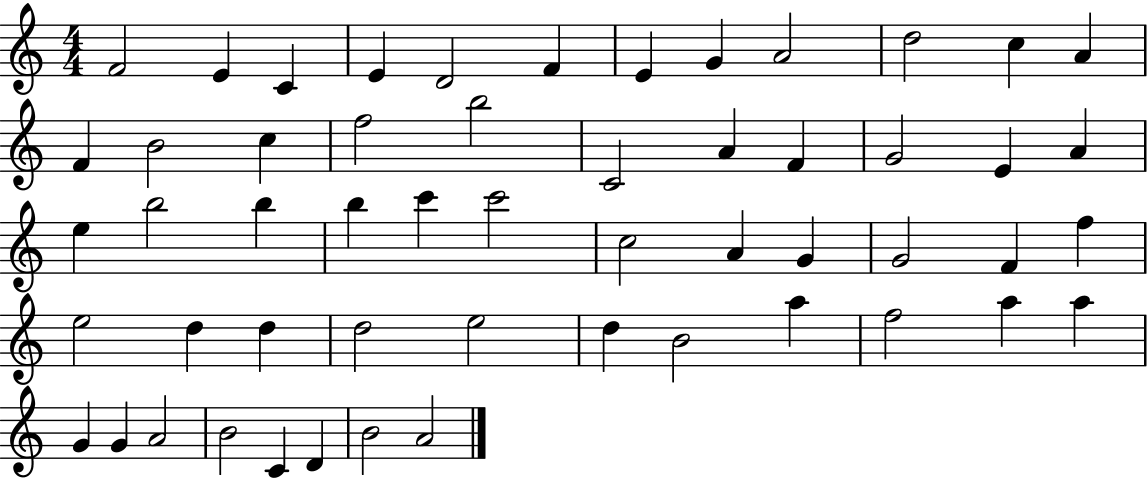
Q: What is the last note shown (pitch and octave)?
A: A4